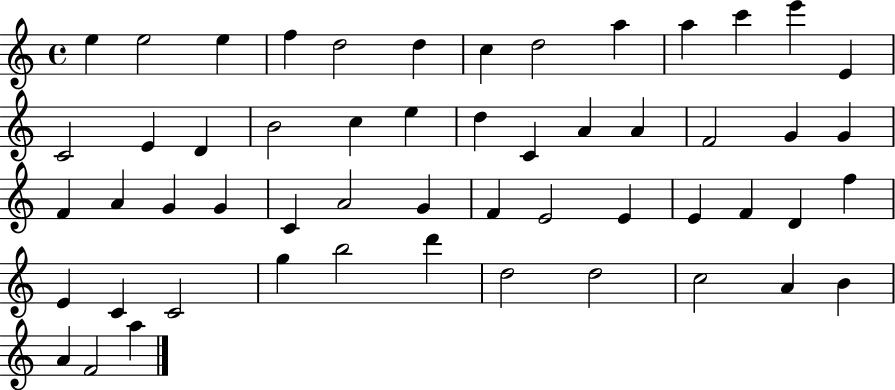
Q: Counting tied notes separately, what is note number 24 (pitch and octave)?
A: F4